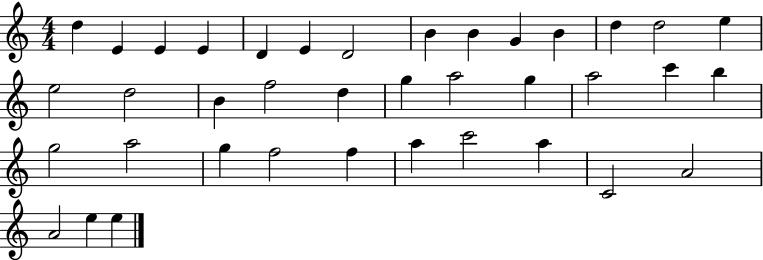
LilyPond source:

{
  \clef treble
  \numericTimeSignature
  \time 4/4
  \key c \major
  d''4 e'4 e'4 e'4 | d'4 e'4 d'2 | b'4 b'4 g'4 b'4 | d''4 d''2 e''4 | \break e''2 d''2 | b'4 f''2 d''4 | g''4 a''2 g''4 | a''2 c'''4 b''4 | \break g''2 a''2 | g''4 f''2 f''4 | a''4 c'''2 a''4 | c'2 a'2 | \break a'2 e''4 e''4 | \bar "|."
}